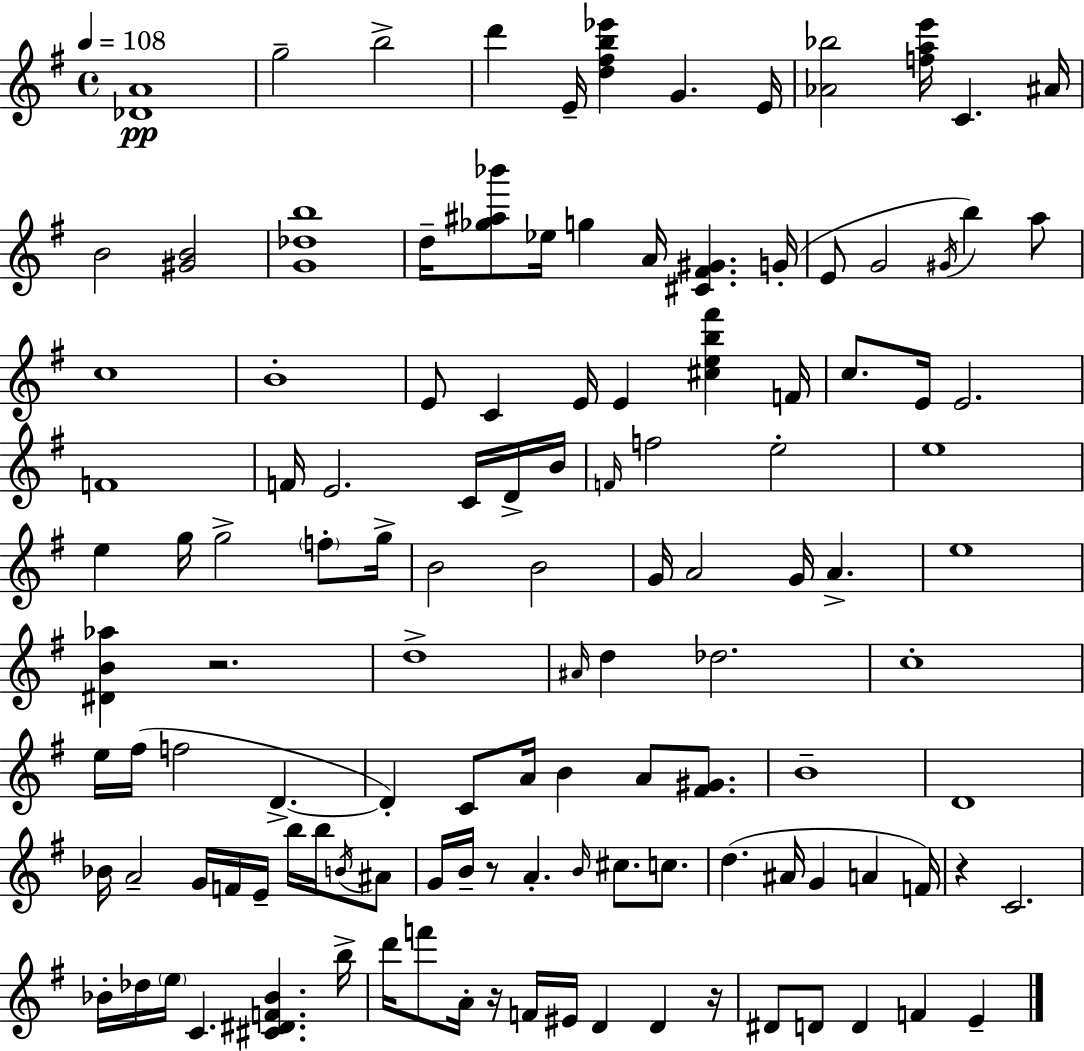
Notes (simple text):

[Db4,A4]/w G5/h B5/h D6/q E4/s [D5,F#5,B5,Eb6]/q G4/q. E4/s [Ab4,Bb5]/h [F5,A5,E6]/s C4/q. A#4/s B4/h [G#4,B4]/h [G4,Db5,B5]/w D5/s [Gb5,A#5,Bb6]/e Eb5/s G5/q A4/s [C#4,F#4,G#4]/q. G4/s E4/e G4/h {G#4/s} B5/q A5/e C5/w B4/w E4/e C4/q E4/s E4/q [C#5,E5,B5,F#6]/q F4/s C5/e. E4/s E4/h. F4/w F4/s E4/h. C4/s D4/s B4/s {F4/s} F5/h E5/h E5/w E5/q G5/s G5/h F5/e G5/s B4/h B4/h G4/s A4/h G4/s A4/q. E5/w [D#4,B4,Ab5]/q R/h. D5/w {A#4/s} D5/q Db5/h. C5/w E5/s F#5/s F5/h D4/q. D4/q C4/e A4/s B4/q A4/e [F#4,G#4]/e. B4/w D4/w Bb4/s A4/h G4/s F4/s E4/s B5/s B5/s {B4/s} A#4/e G4/s B4/s R/e A4/q. {B4/s} C#5/e. C5/e. D5/q. A#4/s G4/q A4/q F4/s R/q C4/h. Bb4/s Db5/s E5/s C4/q. [C#4,D#4,F4,Bb4]/q. B5/s D6/s F6/e A4/s R/s F4/s E#4/s D4/q D4/q R/s D#4/e D4/e D4/q F4/q E4/q